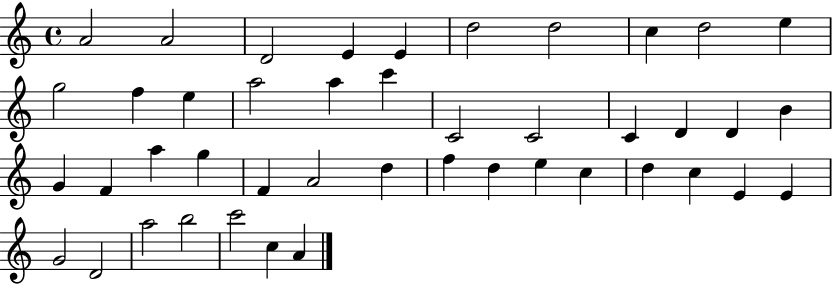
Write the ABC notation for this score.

X:1
T:
M:C
L:1/8
K:C
A4 A4 | D4 E2 E2 | d4 d4 | c2 d4 e2 |
g4 f2 e2 | a4 a2 c'2 | C4 C4 | C2 D2 D2 B2 |
G2 F2 a2 g2 | F2 A4 d2 | f2 d2 e2 c2 | d2 c2 E2 E2 |
G4 D4 | a4 b4 | c'4 c2 A2 |]